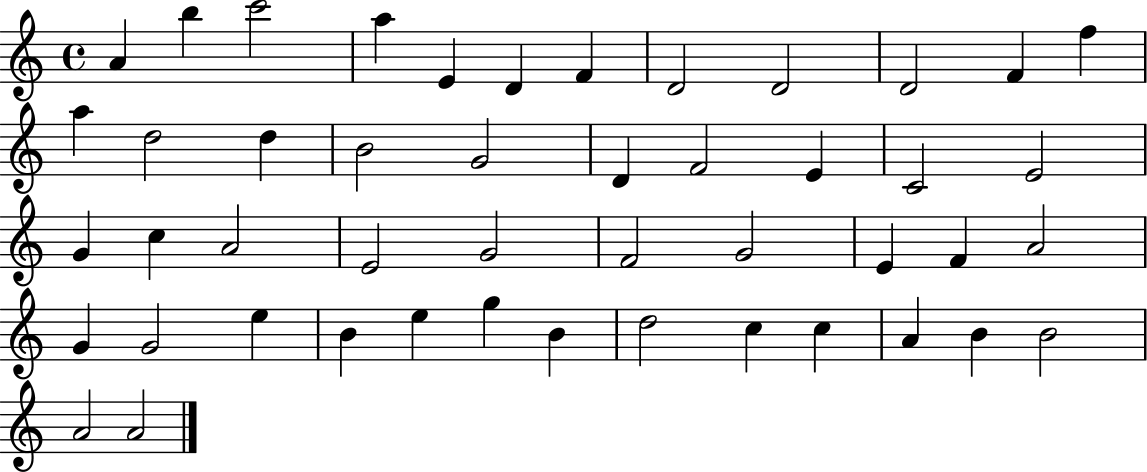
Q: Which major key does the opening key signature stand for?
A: C major